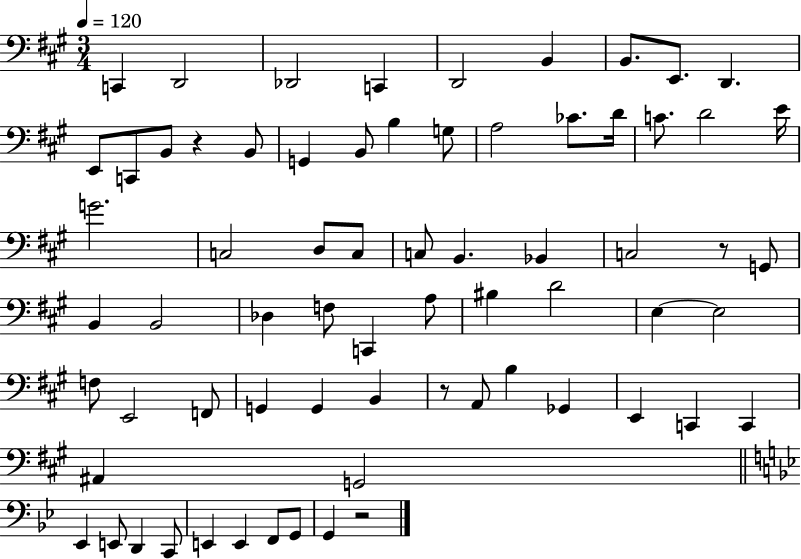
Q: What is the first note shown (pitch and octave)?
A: C2